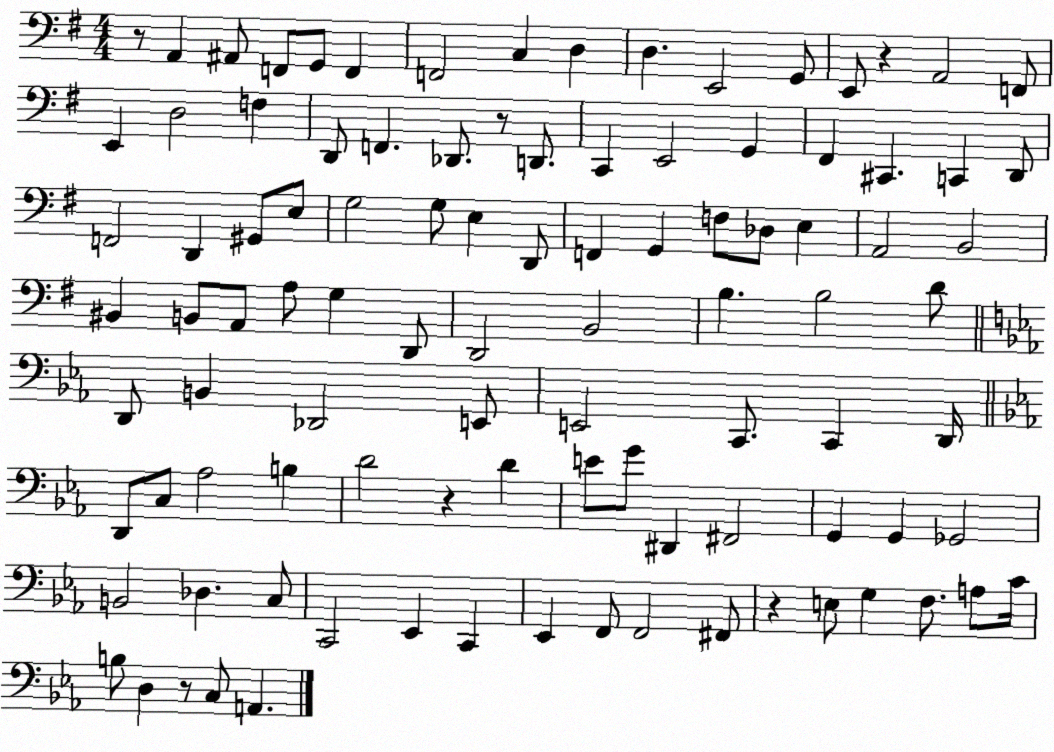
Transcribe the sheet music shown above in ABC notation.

X:1
T:
M:4/4
L:1/8
K:G clef=bass
z A,,2 ^A,, =F,, G,, =F,,2 | =F,,4 C,2 D,2 | D,3 E,,4 G,, | E,, z2 A,,4 =F,, |
E,,2 D,4 =F,2 | D,, =F,,3 _D,,3/2 z =D,,3/2 | C,,2 E,,4 G,,2 | F,,2 ^C,,3 =C,,2 D,, |
=F,,4 D,,2 ^G,, E, | G,4 G, E,2 D,, | =F,,2 G,,2 =F, _D, E,2 | A,,4 B,,4 |
^B,,2 =B,, A,, A, G,2 D,, | D,,4 B,,4 | B,3 B,4 D ||
K:Eb clef=bass
D,, =B,,2 _D,,4 =E,, | =E,,4 C,,3/2 C,,2 D,,/2 ||
K:Eb clef=bass
D,, C, A,4 =B,2 | D4 z2 D2 | =E G ^D,,2 ^F,,4 | G,,2 G,,2 _G,,4 |
=B,,4 _D,3 C, | C,,4 E,,2 C,,2 | E,,2 F,, F,,4 ^F,, | z2 =E, G,2 F,3/2 =A, C/2 |
=B, D,2 z C, =A,,3 |]